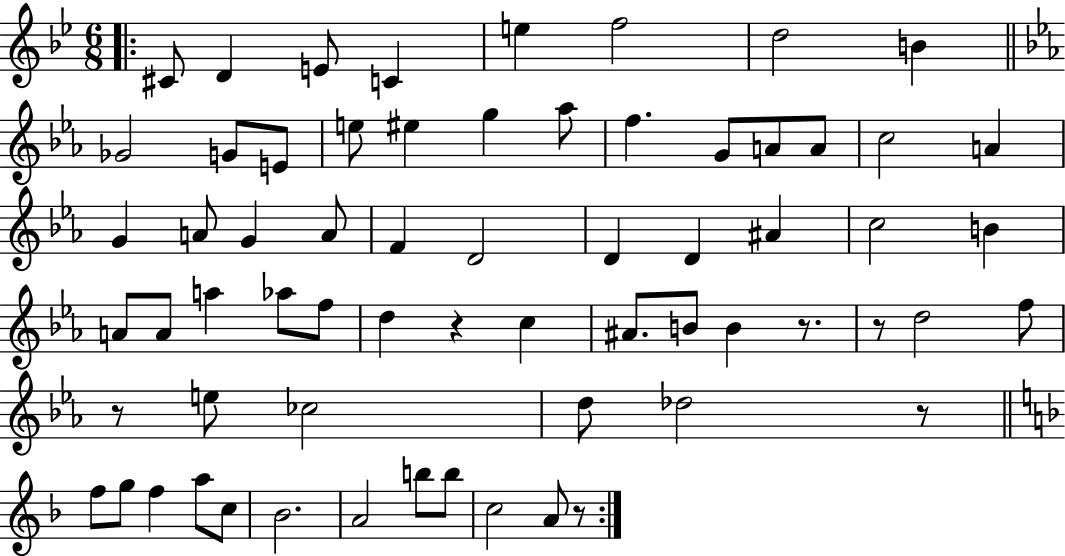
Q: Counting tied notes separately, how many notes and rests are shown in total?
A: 65